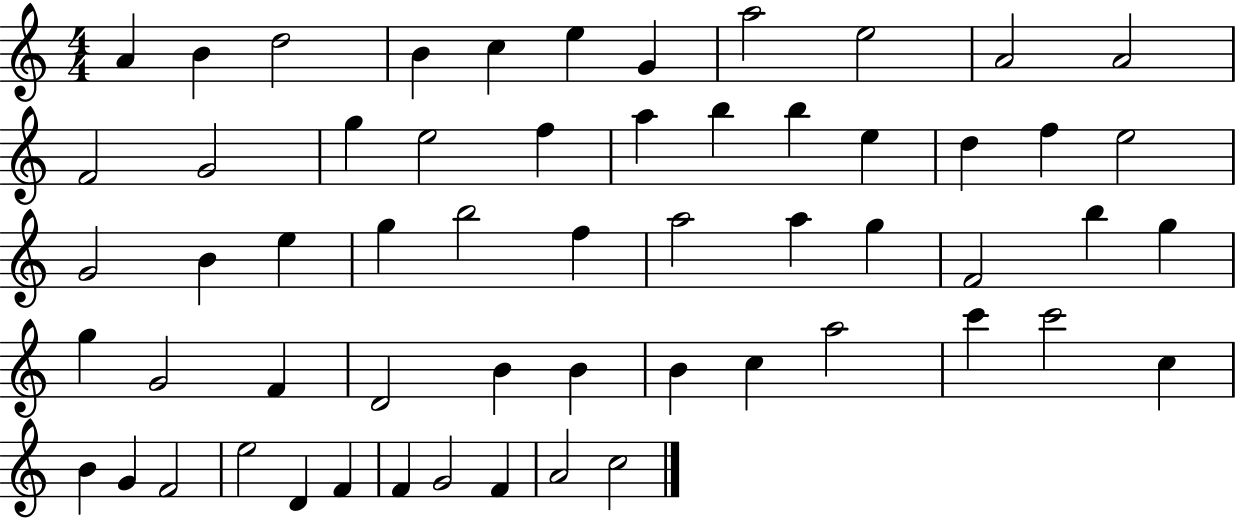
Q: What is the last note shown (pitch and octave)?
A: C5